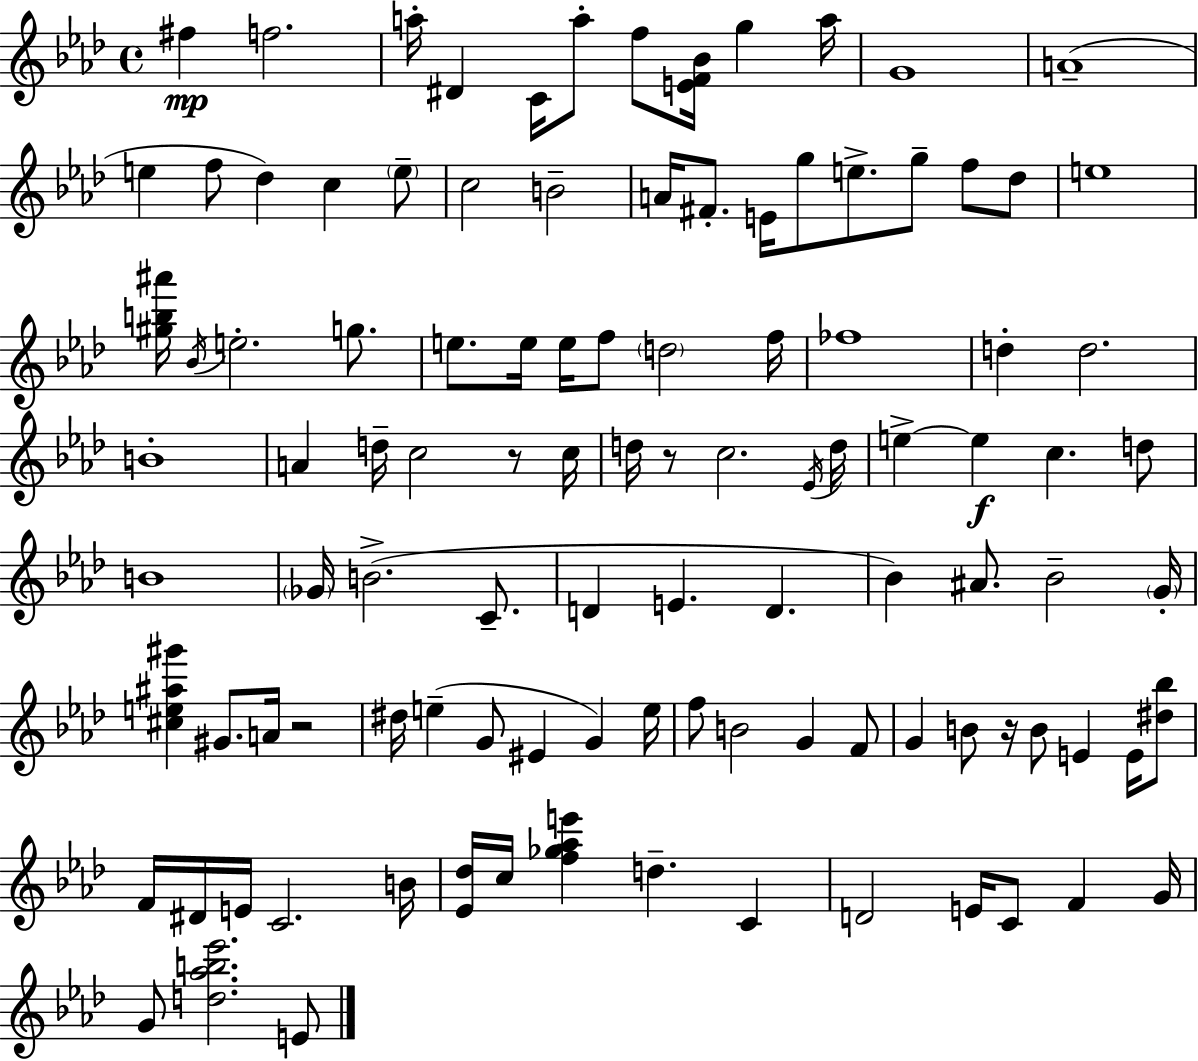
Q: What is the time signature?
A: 4/4